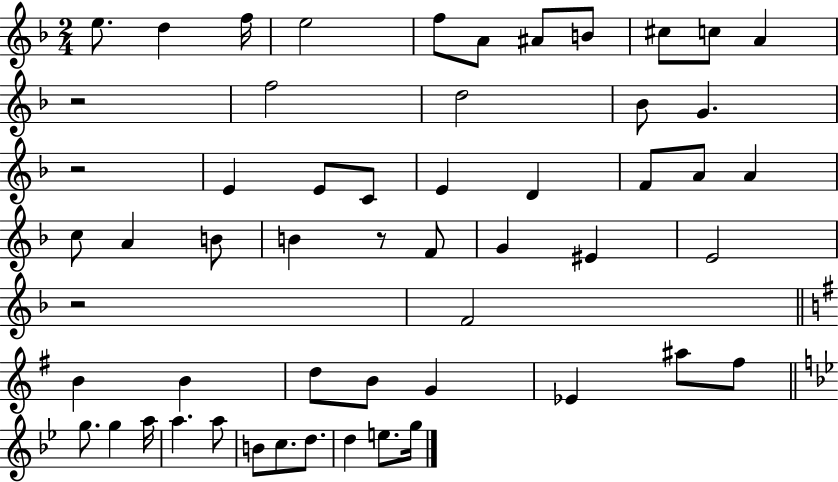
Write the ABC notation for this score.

X:1
T:
M:2/4
L:1/8
K:F
e3/2 d2 f/2 | e4 | f A ^A =B | ^c =c A2 |
z4 | f4 | d4 | B G3 |
z4 | E2 E C | E2 D2 | F A A2 |
c A2 =B | =B2 z F | G2 ^E2 | E4 |
z4 | F4 ||
K:G
B2 B2 | d B G2 | _E2 ^a f ||
K:Gm
g3/2 g2 a/2 | a3 a | =B c3/2 d3/2 | d2 =e3/2 g/2 |]